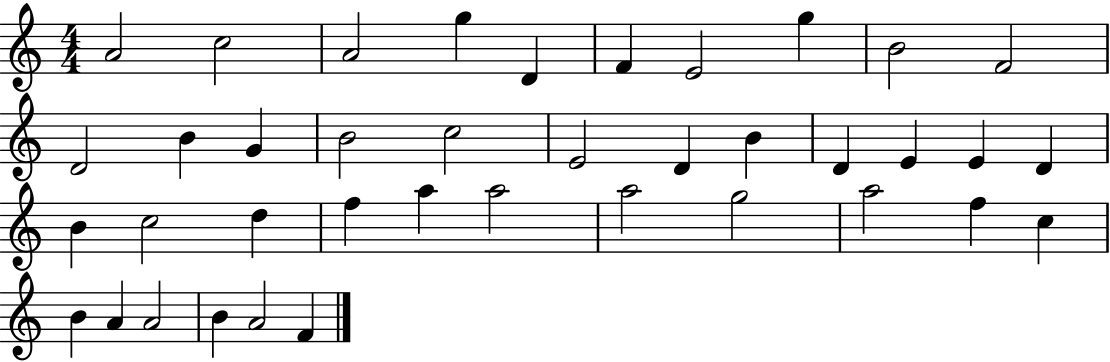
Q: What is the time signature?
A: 4/4